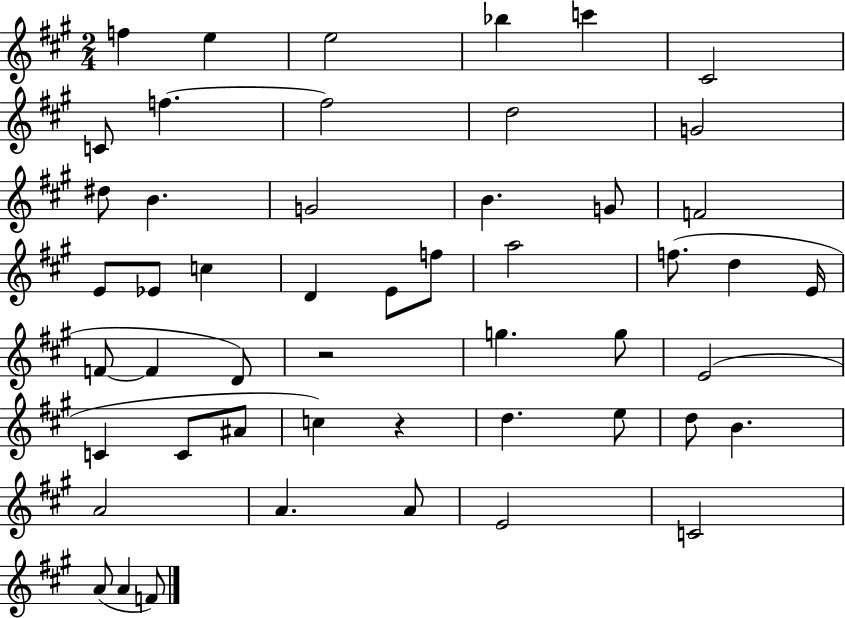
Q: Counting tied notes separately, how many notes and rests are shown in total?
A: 51